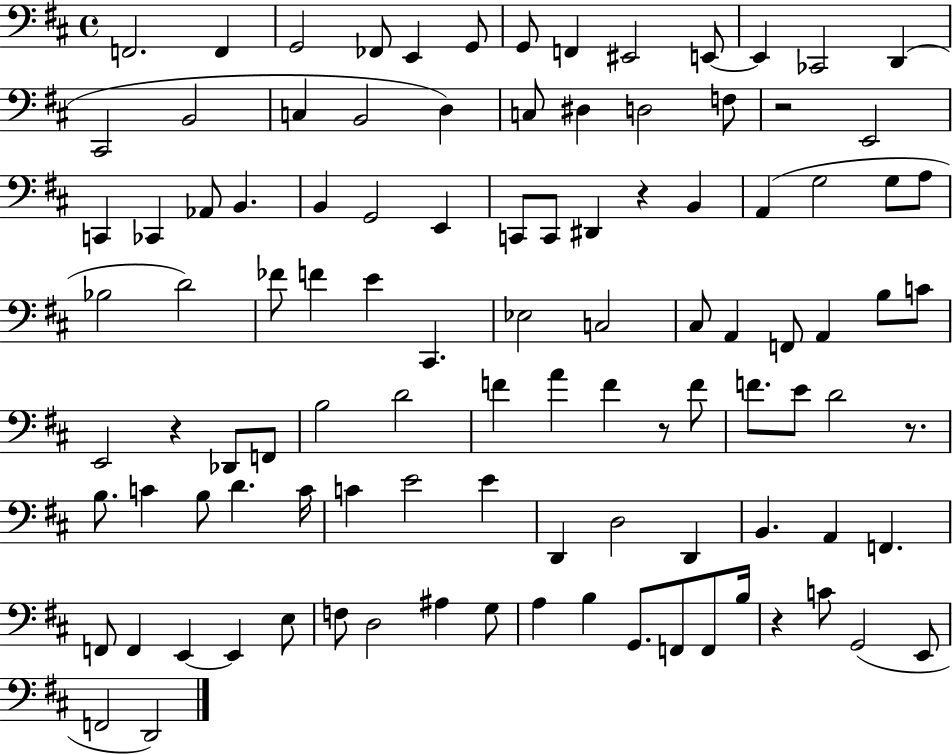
{
  \clef bass
  \time 4/4
  \defaultTimeSignature
  \key d \major
  f,2. f,4 | g,2 fes,8 e,4 g,8 | g,8 f,4 eis,2 e,8~ | e,4 ces,2 d,4( | \break cis,2 b,2 | c4 b,2 d4) | c8 dis4 d2 f8 | r2 e,2 | \break c,4 ces,4 aes,8 b,4. | b,4 g,2 e,4 | c,8 c,8 dis,4 r4 b,4 | a,4( g2 g8 a8 | \break bes2 d'2) | fes'8 f'4 e'4 cis,4. | ees2 c2 | cis8 a,4 f,8 a,4 b8 c'8 | \break e,2 r4 des,8 f,8 | b2 d'2 | f'4 a'4 f'4 r8 f'8 | f'8. e'8 d'2 r8. | \break b8. c'4 b8 d'4. c'16 | c'4 e'2 e'4 | d,4 d2 d,4 | b,4. a,4 f,4. | \break f,8 f,4 e,4~ e,4 e8 | f8 d2 ais4 g8 | a4 b4 g,8. f,8 f,8 b16 | r4 c'8 g,2( e,8 | \break f,2 d,2) | \bar "|."
}